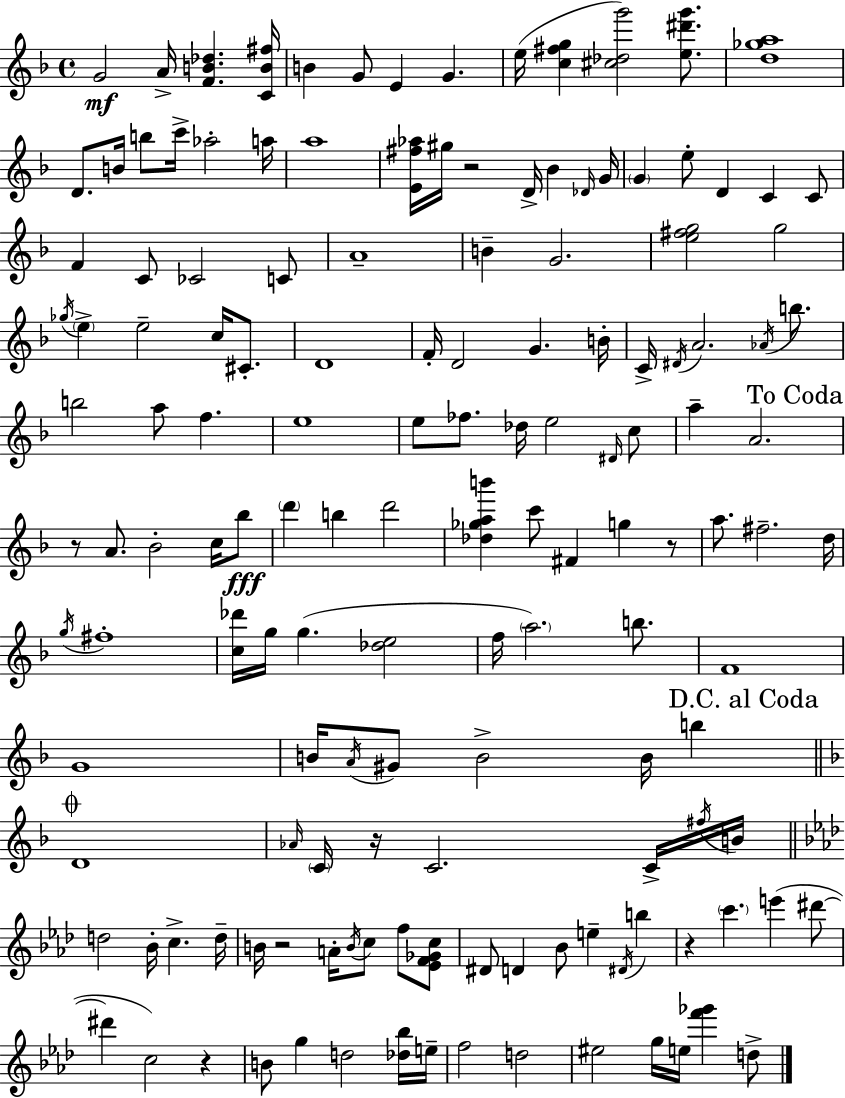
G4/h A4/s [F4,B4,Db5]/q. [C4,B4,F#5]/s B4/q G4/e E4/q G4/q. E5/s [C5,F#5,G5]/q [C#5,Db5,G6]/h [E5,D#6,G6]/e. [D5,Gb5,A5]/w D4/e. B4/s B5/e C6/s Ab5/h A5/s A5/w [E4,F#5,Ab5]/s G#5/s R/h D4/s Bb4/q {Db4/s} G4/s G4/q E5/e D4/q C4/q C4/e F4/q C4/e Cb4/h C4/e A4/w B4/q G4/h. [E5,F#5,G5]/h G5/h {Gb5/s} E5/q E5/h C5/s C#4/e. D4/w F4/s D4/h G4/q. B4/s C4/s {D#4/s} A4/h. {Ab4/s} B5/e. B5/h A5/e F5/q. E5/w E5/e Fb5/e. Db5/s E5/h {D#4/s} C5/e A5/q A4/h. R/e A4/e. Bb4/h C5/s Bb5/e D6/q B5/q D6/h [Db5,Gb5,A5,B6]/q C6/e F#4/q G5/q R/e A5/e. F#5/h. D5/s {G5/s} F#5/w [C5,Db6]/s G5/s G5/q. [Db5,E5]/h F5/s A5/h. B5/e. F4/w G4/w B4/s {A4/s} G#4/e B4/h B4/s B5/q D4/w {Ab4/s} C4/s R/s C4/h. C4/s {F#5/s} B4/s D5/h Bb4/s C5/q. D5/s B4/s R/h A4/s {B4/s} C5/e F5/e [Eb4,F4,Gb4,C5]/e D#4/e D4/q Bb4/e E5/q {D#4/s} B5/q R/q C6/q. E6/q D#6/e D#6/q C5/h R/q B4/e G5/q D5/h [Db5,Bb5]/s E5/s F5/h D5/h E#5/h G5/s E5/s [F6,Gb6]/q D5/e